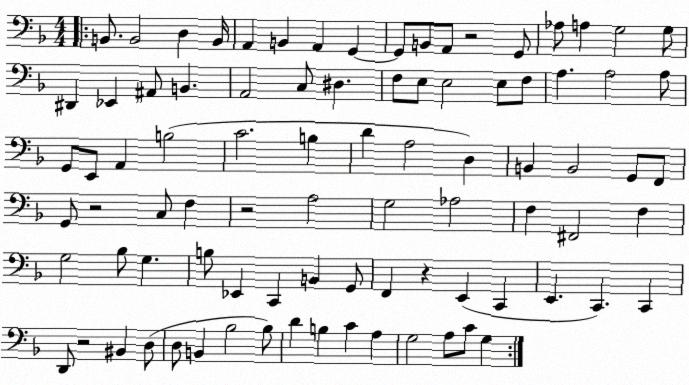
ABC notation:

X:1
T:
M:4/4
L:1/8
K:F clef=bass
|: =B,,3/2 =B,,4 D,2 =B,,/2 | A,,2 =B,,2 A,,2 G,,2- | G,, =B,, A,, z4 G,, | _A, =A,2 G,4 G, |
^D,,2 _E,,2 ^A,, =B,,3 | A,,4 C, ^D,3 | F, E, E,4 E, F, | A,3 A,4 A, |
G,, E,, A,,2 (=B,4 | C6 =B,2 | D2 A,4 D,2) | =B,,2 =B,,4 G,, F,, |
G,, z4 C, F,2 | z4 A,4 | G,4 _A,4 | F,2 ^F,,4 =F,2 |
G,4 B, G,3 | =B, _E,,2 C,,2 =B,,2 G,, | F,,2 z2 (E,,2 C,,2 | E,,3 C,,3) C,,2 |
D,, z4 ^B,,2 (D, | D, =B,,2 _B,4 _B,) | D2 =B,2 C2 A,2 | G,4 A, C G,2 :|